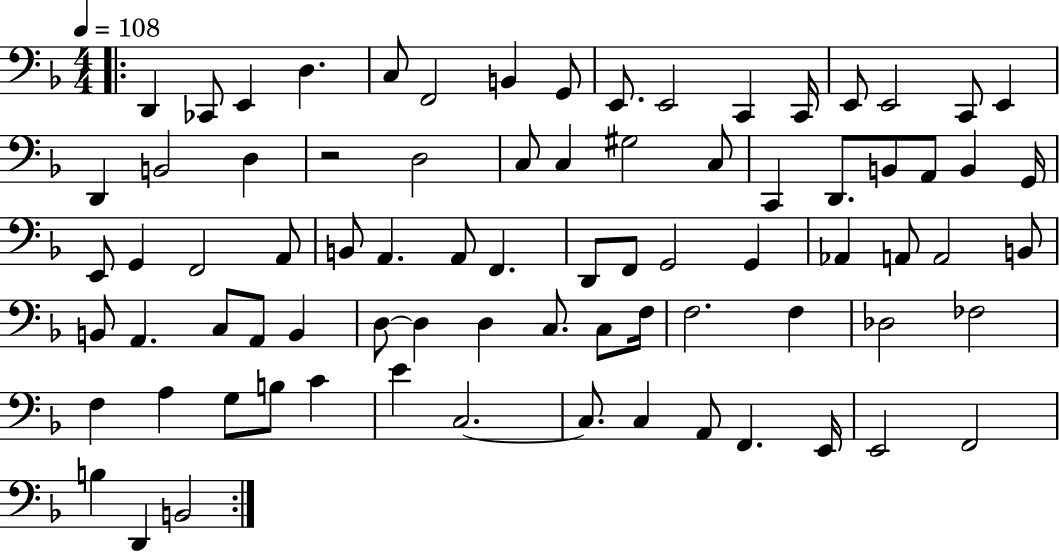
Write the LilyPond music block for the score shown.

{
  \clef bass
  \numericTimeSignature
  \time 4/4
  \key f \major
  \tempo 4 = 108
  \repeat volta 2 { \bar ".|:" d,4 ces,8 e,4 d4. | c8 f,2 b,4 g,8 | e,8. e,2 c,4 c,16 | e,8 e,2 c,8 e,4 | \break d,4 b,2 d4 | r2 d2 | c8 c4 gis2 c8 | c,4 d,8. b,8 a,8 b,4 g,16 | \break e,8 g,4 f,2 a,8 | b,8 a,4. a,8 f,4. | d,8 f,8 g,2 g,4 | aes,4 a,8 a,2 b,8 | \break b,8 a,4. c8 a,8 b,4 | d8~ d4 d4 c8. c8 f16 | f2. f4 | des2 fes2 | \break f4 a4 g8 b8 c'4 | e'4 c2.~ | c8. c4 a,8 f,4. e,16 | e,2 f,2 | \break b4 d,4 b,2 | }
}